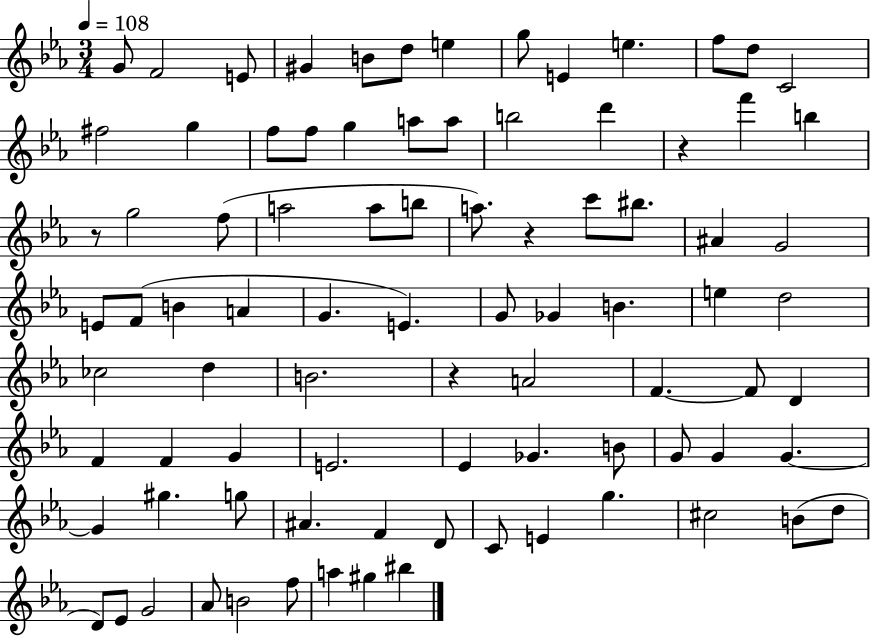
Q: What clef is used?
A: treble